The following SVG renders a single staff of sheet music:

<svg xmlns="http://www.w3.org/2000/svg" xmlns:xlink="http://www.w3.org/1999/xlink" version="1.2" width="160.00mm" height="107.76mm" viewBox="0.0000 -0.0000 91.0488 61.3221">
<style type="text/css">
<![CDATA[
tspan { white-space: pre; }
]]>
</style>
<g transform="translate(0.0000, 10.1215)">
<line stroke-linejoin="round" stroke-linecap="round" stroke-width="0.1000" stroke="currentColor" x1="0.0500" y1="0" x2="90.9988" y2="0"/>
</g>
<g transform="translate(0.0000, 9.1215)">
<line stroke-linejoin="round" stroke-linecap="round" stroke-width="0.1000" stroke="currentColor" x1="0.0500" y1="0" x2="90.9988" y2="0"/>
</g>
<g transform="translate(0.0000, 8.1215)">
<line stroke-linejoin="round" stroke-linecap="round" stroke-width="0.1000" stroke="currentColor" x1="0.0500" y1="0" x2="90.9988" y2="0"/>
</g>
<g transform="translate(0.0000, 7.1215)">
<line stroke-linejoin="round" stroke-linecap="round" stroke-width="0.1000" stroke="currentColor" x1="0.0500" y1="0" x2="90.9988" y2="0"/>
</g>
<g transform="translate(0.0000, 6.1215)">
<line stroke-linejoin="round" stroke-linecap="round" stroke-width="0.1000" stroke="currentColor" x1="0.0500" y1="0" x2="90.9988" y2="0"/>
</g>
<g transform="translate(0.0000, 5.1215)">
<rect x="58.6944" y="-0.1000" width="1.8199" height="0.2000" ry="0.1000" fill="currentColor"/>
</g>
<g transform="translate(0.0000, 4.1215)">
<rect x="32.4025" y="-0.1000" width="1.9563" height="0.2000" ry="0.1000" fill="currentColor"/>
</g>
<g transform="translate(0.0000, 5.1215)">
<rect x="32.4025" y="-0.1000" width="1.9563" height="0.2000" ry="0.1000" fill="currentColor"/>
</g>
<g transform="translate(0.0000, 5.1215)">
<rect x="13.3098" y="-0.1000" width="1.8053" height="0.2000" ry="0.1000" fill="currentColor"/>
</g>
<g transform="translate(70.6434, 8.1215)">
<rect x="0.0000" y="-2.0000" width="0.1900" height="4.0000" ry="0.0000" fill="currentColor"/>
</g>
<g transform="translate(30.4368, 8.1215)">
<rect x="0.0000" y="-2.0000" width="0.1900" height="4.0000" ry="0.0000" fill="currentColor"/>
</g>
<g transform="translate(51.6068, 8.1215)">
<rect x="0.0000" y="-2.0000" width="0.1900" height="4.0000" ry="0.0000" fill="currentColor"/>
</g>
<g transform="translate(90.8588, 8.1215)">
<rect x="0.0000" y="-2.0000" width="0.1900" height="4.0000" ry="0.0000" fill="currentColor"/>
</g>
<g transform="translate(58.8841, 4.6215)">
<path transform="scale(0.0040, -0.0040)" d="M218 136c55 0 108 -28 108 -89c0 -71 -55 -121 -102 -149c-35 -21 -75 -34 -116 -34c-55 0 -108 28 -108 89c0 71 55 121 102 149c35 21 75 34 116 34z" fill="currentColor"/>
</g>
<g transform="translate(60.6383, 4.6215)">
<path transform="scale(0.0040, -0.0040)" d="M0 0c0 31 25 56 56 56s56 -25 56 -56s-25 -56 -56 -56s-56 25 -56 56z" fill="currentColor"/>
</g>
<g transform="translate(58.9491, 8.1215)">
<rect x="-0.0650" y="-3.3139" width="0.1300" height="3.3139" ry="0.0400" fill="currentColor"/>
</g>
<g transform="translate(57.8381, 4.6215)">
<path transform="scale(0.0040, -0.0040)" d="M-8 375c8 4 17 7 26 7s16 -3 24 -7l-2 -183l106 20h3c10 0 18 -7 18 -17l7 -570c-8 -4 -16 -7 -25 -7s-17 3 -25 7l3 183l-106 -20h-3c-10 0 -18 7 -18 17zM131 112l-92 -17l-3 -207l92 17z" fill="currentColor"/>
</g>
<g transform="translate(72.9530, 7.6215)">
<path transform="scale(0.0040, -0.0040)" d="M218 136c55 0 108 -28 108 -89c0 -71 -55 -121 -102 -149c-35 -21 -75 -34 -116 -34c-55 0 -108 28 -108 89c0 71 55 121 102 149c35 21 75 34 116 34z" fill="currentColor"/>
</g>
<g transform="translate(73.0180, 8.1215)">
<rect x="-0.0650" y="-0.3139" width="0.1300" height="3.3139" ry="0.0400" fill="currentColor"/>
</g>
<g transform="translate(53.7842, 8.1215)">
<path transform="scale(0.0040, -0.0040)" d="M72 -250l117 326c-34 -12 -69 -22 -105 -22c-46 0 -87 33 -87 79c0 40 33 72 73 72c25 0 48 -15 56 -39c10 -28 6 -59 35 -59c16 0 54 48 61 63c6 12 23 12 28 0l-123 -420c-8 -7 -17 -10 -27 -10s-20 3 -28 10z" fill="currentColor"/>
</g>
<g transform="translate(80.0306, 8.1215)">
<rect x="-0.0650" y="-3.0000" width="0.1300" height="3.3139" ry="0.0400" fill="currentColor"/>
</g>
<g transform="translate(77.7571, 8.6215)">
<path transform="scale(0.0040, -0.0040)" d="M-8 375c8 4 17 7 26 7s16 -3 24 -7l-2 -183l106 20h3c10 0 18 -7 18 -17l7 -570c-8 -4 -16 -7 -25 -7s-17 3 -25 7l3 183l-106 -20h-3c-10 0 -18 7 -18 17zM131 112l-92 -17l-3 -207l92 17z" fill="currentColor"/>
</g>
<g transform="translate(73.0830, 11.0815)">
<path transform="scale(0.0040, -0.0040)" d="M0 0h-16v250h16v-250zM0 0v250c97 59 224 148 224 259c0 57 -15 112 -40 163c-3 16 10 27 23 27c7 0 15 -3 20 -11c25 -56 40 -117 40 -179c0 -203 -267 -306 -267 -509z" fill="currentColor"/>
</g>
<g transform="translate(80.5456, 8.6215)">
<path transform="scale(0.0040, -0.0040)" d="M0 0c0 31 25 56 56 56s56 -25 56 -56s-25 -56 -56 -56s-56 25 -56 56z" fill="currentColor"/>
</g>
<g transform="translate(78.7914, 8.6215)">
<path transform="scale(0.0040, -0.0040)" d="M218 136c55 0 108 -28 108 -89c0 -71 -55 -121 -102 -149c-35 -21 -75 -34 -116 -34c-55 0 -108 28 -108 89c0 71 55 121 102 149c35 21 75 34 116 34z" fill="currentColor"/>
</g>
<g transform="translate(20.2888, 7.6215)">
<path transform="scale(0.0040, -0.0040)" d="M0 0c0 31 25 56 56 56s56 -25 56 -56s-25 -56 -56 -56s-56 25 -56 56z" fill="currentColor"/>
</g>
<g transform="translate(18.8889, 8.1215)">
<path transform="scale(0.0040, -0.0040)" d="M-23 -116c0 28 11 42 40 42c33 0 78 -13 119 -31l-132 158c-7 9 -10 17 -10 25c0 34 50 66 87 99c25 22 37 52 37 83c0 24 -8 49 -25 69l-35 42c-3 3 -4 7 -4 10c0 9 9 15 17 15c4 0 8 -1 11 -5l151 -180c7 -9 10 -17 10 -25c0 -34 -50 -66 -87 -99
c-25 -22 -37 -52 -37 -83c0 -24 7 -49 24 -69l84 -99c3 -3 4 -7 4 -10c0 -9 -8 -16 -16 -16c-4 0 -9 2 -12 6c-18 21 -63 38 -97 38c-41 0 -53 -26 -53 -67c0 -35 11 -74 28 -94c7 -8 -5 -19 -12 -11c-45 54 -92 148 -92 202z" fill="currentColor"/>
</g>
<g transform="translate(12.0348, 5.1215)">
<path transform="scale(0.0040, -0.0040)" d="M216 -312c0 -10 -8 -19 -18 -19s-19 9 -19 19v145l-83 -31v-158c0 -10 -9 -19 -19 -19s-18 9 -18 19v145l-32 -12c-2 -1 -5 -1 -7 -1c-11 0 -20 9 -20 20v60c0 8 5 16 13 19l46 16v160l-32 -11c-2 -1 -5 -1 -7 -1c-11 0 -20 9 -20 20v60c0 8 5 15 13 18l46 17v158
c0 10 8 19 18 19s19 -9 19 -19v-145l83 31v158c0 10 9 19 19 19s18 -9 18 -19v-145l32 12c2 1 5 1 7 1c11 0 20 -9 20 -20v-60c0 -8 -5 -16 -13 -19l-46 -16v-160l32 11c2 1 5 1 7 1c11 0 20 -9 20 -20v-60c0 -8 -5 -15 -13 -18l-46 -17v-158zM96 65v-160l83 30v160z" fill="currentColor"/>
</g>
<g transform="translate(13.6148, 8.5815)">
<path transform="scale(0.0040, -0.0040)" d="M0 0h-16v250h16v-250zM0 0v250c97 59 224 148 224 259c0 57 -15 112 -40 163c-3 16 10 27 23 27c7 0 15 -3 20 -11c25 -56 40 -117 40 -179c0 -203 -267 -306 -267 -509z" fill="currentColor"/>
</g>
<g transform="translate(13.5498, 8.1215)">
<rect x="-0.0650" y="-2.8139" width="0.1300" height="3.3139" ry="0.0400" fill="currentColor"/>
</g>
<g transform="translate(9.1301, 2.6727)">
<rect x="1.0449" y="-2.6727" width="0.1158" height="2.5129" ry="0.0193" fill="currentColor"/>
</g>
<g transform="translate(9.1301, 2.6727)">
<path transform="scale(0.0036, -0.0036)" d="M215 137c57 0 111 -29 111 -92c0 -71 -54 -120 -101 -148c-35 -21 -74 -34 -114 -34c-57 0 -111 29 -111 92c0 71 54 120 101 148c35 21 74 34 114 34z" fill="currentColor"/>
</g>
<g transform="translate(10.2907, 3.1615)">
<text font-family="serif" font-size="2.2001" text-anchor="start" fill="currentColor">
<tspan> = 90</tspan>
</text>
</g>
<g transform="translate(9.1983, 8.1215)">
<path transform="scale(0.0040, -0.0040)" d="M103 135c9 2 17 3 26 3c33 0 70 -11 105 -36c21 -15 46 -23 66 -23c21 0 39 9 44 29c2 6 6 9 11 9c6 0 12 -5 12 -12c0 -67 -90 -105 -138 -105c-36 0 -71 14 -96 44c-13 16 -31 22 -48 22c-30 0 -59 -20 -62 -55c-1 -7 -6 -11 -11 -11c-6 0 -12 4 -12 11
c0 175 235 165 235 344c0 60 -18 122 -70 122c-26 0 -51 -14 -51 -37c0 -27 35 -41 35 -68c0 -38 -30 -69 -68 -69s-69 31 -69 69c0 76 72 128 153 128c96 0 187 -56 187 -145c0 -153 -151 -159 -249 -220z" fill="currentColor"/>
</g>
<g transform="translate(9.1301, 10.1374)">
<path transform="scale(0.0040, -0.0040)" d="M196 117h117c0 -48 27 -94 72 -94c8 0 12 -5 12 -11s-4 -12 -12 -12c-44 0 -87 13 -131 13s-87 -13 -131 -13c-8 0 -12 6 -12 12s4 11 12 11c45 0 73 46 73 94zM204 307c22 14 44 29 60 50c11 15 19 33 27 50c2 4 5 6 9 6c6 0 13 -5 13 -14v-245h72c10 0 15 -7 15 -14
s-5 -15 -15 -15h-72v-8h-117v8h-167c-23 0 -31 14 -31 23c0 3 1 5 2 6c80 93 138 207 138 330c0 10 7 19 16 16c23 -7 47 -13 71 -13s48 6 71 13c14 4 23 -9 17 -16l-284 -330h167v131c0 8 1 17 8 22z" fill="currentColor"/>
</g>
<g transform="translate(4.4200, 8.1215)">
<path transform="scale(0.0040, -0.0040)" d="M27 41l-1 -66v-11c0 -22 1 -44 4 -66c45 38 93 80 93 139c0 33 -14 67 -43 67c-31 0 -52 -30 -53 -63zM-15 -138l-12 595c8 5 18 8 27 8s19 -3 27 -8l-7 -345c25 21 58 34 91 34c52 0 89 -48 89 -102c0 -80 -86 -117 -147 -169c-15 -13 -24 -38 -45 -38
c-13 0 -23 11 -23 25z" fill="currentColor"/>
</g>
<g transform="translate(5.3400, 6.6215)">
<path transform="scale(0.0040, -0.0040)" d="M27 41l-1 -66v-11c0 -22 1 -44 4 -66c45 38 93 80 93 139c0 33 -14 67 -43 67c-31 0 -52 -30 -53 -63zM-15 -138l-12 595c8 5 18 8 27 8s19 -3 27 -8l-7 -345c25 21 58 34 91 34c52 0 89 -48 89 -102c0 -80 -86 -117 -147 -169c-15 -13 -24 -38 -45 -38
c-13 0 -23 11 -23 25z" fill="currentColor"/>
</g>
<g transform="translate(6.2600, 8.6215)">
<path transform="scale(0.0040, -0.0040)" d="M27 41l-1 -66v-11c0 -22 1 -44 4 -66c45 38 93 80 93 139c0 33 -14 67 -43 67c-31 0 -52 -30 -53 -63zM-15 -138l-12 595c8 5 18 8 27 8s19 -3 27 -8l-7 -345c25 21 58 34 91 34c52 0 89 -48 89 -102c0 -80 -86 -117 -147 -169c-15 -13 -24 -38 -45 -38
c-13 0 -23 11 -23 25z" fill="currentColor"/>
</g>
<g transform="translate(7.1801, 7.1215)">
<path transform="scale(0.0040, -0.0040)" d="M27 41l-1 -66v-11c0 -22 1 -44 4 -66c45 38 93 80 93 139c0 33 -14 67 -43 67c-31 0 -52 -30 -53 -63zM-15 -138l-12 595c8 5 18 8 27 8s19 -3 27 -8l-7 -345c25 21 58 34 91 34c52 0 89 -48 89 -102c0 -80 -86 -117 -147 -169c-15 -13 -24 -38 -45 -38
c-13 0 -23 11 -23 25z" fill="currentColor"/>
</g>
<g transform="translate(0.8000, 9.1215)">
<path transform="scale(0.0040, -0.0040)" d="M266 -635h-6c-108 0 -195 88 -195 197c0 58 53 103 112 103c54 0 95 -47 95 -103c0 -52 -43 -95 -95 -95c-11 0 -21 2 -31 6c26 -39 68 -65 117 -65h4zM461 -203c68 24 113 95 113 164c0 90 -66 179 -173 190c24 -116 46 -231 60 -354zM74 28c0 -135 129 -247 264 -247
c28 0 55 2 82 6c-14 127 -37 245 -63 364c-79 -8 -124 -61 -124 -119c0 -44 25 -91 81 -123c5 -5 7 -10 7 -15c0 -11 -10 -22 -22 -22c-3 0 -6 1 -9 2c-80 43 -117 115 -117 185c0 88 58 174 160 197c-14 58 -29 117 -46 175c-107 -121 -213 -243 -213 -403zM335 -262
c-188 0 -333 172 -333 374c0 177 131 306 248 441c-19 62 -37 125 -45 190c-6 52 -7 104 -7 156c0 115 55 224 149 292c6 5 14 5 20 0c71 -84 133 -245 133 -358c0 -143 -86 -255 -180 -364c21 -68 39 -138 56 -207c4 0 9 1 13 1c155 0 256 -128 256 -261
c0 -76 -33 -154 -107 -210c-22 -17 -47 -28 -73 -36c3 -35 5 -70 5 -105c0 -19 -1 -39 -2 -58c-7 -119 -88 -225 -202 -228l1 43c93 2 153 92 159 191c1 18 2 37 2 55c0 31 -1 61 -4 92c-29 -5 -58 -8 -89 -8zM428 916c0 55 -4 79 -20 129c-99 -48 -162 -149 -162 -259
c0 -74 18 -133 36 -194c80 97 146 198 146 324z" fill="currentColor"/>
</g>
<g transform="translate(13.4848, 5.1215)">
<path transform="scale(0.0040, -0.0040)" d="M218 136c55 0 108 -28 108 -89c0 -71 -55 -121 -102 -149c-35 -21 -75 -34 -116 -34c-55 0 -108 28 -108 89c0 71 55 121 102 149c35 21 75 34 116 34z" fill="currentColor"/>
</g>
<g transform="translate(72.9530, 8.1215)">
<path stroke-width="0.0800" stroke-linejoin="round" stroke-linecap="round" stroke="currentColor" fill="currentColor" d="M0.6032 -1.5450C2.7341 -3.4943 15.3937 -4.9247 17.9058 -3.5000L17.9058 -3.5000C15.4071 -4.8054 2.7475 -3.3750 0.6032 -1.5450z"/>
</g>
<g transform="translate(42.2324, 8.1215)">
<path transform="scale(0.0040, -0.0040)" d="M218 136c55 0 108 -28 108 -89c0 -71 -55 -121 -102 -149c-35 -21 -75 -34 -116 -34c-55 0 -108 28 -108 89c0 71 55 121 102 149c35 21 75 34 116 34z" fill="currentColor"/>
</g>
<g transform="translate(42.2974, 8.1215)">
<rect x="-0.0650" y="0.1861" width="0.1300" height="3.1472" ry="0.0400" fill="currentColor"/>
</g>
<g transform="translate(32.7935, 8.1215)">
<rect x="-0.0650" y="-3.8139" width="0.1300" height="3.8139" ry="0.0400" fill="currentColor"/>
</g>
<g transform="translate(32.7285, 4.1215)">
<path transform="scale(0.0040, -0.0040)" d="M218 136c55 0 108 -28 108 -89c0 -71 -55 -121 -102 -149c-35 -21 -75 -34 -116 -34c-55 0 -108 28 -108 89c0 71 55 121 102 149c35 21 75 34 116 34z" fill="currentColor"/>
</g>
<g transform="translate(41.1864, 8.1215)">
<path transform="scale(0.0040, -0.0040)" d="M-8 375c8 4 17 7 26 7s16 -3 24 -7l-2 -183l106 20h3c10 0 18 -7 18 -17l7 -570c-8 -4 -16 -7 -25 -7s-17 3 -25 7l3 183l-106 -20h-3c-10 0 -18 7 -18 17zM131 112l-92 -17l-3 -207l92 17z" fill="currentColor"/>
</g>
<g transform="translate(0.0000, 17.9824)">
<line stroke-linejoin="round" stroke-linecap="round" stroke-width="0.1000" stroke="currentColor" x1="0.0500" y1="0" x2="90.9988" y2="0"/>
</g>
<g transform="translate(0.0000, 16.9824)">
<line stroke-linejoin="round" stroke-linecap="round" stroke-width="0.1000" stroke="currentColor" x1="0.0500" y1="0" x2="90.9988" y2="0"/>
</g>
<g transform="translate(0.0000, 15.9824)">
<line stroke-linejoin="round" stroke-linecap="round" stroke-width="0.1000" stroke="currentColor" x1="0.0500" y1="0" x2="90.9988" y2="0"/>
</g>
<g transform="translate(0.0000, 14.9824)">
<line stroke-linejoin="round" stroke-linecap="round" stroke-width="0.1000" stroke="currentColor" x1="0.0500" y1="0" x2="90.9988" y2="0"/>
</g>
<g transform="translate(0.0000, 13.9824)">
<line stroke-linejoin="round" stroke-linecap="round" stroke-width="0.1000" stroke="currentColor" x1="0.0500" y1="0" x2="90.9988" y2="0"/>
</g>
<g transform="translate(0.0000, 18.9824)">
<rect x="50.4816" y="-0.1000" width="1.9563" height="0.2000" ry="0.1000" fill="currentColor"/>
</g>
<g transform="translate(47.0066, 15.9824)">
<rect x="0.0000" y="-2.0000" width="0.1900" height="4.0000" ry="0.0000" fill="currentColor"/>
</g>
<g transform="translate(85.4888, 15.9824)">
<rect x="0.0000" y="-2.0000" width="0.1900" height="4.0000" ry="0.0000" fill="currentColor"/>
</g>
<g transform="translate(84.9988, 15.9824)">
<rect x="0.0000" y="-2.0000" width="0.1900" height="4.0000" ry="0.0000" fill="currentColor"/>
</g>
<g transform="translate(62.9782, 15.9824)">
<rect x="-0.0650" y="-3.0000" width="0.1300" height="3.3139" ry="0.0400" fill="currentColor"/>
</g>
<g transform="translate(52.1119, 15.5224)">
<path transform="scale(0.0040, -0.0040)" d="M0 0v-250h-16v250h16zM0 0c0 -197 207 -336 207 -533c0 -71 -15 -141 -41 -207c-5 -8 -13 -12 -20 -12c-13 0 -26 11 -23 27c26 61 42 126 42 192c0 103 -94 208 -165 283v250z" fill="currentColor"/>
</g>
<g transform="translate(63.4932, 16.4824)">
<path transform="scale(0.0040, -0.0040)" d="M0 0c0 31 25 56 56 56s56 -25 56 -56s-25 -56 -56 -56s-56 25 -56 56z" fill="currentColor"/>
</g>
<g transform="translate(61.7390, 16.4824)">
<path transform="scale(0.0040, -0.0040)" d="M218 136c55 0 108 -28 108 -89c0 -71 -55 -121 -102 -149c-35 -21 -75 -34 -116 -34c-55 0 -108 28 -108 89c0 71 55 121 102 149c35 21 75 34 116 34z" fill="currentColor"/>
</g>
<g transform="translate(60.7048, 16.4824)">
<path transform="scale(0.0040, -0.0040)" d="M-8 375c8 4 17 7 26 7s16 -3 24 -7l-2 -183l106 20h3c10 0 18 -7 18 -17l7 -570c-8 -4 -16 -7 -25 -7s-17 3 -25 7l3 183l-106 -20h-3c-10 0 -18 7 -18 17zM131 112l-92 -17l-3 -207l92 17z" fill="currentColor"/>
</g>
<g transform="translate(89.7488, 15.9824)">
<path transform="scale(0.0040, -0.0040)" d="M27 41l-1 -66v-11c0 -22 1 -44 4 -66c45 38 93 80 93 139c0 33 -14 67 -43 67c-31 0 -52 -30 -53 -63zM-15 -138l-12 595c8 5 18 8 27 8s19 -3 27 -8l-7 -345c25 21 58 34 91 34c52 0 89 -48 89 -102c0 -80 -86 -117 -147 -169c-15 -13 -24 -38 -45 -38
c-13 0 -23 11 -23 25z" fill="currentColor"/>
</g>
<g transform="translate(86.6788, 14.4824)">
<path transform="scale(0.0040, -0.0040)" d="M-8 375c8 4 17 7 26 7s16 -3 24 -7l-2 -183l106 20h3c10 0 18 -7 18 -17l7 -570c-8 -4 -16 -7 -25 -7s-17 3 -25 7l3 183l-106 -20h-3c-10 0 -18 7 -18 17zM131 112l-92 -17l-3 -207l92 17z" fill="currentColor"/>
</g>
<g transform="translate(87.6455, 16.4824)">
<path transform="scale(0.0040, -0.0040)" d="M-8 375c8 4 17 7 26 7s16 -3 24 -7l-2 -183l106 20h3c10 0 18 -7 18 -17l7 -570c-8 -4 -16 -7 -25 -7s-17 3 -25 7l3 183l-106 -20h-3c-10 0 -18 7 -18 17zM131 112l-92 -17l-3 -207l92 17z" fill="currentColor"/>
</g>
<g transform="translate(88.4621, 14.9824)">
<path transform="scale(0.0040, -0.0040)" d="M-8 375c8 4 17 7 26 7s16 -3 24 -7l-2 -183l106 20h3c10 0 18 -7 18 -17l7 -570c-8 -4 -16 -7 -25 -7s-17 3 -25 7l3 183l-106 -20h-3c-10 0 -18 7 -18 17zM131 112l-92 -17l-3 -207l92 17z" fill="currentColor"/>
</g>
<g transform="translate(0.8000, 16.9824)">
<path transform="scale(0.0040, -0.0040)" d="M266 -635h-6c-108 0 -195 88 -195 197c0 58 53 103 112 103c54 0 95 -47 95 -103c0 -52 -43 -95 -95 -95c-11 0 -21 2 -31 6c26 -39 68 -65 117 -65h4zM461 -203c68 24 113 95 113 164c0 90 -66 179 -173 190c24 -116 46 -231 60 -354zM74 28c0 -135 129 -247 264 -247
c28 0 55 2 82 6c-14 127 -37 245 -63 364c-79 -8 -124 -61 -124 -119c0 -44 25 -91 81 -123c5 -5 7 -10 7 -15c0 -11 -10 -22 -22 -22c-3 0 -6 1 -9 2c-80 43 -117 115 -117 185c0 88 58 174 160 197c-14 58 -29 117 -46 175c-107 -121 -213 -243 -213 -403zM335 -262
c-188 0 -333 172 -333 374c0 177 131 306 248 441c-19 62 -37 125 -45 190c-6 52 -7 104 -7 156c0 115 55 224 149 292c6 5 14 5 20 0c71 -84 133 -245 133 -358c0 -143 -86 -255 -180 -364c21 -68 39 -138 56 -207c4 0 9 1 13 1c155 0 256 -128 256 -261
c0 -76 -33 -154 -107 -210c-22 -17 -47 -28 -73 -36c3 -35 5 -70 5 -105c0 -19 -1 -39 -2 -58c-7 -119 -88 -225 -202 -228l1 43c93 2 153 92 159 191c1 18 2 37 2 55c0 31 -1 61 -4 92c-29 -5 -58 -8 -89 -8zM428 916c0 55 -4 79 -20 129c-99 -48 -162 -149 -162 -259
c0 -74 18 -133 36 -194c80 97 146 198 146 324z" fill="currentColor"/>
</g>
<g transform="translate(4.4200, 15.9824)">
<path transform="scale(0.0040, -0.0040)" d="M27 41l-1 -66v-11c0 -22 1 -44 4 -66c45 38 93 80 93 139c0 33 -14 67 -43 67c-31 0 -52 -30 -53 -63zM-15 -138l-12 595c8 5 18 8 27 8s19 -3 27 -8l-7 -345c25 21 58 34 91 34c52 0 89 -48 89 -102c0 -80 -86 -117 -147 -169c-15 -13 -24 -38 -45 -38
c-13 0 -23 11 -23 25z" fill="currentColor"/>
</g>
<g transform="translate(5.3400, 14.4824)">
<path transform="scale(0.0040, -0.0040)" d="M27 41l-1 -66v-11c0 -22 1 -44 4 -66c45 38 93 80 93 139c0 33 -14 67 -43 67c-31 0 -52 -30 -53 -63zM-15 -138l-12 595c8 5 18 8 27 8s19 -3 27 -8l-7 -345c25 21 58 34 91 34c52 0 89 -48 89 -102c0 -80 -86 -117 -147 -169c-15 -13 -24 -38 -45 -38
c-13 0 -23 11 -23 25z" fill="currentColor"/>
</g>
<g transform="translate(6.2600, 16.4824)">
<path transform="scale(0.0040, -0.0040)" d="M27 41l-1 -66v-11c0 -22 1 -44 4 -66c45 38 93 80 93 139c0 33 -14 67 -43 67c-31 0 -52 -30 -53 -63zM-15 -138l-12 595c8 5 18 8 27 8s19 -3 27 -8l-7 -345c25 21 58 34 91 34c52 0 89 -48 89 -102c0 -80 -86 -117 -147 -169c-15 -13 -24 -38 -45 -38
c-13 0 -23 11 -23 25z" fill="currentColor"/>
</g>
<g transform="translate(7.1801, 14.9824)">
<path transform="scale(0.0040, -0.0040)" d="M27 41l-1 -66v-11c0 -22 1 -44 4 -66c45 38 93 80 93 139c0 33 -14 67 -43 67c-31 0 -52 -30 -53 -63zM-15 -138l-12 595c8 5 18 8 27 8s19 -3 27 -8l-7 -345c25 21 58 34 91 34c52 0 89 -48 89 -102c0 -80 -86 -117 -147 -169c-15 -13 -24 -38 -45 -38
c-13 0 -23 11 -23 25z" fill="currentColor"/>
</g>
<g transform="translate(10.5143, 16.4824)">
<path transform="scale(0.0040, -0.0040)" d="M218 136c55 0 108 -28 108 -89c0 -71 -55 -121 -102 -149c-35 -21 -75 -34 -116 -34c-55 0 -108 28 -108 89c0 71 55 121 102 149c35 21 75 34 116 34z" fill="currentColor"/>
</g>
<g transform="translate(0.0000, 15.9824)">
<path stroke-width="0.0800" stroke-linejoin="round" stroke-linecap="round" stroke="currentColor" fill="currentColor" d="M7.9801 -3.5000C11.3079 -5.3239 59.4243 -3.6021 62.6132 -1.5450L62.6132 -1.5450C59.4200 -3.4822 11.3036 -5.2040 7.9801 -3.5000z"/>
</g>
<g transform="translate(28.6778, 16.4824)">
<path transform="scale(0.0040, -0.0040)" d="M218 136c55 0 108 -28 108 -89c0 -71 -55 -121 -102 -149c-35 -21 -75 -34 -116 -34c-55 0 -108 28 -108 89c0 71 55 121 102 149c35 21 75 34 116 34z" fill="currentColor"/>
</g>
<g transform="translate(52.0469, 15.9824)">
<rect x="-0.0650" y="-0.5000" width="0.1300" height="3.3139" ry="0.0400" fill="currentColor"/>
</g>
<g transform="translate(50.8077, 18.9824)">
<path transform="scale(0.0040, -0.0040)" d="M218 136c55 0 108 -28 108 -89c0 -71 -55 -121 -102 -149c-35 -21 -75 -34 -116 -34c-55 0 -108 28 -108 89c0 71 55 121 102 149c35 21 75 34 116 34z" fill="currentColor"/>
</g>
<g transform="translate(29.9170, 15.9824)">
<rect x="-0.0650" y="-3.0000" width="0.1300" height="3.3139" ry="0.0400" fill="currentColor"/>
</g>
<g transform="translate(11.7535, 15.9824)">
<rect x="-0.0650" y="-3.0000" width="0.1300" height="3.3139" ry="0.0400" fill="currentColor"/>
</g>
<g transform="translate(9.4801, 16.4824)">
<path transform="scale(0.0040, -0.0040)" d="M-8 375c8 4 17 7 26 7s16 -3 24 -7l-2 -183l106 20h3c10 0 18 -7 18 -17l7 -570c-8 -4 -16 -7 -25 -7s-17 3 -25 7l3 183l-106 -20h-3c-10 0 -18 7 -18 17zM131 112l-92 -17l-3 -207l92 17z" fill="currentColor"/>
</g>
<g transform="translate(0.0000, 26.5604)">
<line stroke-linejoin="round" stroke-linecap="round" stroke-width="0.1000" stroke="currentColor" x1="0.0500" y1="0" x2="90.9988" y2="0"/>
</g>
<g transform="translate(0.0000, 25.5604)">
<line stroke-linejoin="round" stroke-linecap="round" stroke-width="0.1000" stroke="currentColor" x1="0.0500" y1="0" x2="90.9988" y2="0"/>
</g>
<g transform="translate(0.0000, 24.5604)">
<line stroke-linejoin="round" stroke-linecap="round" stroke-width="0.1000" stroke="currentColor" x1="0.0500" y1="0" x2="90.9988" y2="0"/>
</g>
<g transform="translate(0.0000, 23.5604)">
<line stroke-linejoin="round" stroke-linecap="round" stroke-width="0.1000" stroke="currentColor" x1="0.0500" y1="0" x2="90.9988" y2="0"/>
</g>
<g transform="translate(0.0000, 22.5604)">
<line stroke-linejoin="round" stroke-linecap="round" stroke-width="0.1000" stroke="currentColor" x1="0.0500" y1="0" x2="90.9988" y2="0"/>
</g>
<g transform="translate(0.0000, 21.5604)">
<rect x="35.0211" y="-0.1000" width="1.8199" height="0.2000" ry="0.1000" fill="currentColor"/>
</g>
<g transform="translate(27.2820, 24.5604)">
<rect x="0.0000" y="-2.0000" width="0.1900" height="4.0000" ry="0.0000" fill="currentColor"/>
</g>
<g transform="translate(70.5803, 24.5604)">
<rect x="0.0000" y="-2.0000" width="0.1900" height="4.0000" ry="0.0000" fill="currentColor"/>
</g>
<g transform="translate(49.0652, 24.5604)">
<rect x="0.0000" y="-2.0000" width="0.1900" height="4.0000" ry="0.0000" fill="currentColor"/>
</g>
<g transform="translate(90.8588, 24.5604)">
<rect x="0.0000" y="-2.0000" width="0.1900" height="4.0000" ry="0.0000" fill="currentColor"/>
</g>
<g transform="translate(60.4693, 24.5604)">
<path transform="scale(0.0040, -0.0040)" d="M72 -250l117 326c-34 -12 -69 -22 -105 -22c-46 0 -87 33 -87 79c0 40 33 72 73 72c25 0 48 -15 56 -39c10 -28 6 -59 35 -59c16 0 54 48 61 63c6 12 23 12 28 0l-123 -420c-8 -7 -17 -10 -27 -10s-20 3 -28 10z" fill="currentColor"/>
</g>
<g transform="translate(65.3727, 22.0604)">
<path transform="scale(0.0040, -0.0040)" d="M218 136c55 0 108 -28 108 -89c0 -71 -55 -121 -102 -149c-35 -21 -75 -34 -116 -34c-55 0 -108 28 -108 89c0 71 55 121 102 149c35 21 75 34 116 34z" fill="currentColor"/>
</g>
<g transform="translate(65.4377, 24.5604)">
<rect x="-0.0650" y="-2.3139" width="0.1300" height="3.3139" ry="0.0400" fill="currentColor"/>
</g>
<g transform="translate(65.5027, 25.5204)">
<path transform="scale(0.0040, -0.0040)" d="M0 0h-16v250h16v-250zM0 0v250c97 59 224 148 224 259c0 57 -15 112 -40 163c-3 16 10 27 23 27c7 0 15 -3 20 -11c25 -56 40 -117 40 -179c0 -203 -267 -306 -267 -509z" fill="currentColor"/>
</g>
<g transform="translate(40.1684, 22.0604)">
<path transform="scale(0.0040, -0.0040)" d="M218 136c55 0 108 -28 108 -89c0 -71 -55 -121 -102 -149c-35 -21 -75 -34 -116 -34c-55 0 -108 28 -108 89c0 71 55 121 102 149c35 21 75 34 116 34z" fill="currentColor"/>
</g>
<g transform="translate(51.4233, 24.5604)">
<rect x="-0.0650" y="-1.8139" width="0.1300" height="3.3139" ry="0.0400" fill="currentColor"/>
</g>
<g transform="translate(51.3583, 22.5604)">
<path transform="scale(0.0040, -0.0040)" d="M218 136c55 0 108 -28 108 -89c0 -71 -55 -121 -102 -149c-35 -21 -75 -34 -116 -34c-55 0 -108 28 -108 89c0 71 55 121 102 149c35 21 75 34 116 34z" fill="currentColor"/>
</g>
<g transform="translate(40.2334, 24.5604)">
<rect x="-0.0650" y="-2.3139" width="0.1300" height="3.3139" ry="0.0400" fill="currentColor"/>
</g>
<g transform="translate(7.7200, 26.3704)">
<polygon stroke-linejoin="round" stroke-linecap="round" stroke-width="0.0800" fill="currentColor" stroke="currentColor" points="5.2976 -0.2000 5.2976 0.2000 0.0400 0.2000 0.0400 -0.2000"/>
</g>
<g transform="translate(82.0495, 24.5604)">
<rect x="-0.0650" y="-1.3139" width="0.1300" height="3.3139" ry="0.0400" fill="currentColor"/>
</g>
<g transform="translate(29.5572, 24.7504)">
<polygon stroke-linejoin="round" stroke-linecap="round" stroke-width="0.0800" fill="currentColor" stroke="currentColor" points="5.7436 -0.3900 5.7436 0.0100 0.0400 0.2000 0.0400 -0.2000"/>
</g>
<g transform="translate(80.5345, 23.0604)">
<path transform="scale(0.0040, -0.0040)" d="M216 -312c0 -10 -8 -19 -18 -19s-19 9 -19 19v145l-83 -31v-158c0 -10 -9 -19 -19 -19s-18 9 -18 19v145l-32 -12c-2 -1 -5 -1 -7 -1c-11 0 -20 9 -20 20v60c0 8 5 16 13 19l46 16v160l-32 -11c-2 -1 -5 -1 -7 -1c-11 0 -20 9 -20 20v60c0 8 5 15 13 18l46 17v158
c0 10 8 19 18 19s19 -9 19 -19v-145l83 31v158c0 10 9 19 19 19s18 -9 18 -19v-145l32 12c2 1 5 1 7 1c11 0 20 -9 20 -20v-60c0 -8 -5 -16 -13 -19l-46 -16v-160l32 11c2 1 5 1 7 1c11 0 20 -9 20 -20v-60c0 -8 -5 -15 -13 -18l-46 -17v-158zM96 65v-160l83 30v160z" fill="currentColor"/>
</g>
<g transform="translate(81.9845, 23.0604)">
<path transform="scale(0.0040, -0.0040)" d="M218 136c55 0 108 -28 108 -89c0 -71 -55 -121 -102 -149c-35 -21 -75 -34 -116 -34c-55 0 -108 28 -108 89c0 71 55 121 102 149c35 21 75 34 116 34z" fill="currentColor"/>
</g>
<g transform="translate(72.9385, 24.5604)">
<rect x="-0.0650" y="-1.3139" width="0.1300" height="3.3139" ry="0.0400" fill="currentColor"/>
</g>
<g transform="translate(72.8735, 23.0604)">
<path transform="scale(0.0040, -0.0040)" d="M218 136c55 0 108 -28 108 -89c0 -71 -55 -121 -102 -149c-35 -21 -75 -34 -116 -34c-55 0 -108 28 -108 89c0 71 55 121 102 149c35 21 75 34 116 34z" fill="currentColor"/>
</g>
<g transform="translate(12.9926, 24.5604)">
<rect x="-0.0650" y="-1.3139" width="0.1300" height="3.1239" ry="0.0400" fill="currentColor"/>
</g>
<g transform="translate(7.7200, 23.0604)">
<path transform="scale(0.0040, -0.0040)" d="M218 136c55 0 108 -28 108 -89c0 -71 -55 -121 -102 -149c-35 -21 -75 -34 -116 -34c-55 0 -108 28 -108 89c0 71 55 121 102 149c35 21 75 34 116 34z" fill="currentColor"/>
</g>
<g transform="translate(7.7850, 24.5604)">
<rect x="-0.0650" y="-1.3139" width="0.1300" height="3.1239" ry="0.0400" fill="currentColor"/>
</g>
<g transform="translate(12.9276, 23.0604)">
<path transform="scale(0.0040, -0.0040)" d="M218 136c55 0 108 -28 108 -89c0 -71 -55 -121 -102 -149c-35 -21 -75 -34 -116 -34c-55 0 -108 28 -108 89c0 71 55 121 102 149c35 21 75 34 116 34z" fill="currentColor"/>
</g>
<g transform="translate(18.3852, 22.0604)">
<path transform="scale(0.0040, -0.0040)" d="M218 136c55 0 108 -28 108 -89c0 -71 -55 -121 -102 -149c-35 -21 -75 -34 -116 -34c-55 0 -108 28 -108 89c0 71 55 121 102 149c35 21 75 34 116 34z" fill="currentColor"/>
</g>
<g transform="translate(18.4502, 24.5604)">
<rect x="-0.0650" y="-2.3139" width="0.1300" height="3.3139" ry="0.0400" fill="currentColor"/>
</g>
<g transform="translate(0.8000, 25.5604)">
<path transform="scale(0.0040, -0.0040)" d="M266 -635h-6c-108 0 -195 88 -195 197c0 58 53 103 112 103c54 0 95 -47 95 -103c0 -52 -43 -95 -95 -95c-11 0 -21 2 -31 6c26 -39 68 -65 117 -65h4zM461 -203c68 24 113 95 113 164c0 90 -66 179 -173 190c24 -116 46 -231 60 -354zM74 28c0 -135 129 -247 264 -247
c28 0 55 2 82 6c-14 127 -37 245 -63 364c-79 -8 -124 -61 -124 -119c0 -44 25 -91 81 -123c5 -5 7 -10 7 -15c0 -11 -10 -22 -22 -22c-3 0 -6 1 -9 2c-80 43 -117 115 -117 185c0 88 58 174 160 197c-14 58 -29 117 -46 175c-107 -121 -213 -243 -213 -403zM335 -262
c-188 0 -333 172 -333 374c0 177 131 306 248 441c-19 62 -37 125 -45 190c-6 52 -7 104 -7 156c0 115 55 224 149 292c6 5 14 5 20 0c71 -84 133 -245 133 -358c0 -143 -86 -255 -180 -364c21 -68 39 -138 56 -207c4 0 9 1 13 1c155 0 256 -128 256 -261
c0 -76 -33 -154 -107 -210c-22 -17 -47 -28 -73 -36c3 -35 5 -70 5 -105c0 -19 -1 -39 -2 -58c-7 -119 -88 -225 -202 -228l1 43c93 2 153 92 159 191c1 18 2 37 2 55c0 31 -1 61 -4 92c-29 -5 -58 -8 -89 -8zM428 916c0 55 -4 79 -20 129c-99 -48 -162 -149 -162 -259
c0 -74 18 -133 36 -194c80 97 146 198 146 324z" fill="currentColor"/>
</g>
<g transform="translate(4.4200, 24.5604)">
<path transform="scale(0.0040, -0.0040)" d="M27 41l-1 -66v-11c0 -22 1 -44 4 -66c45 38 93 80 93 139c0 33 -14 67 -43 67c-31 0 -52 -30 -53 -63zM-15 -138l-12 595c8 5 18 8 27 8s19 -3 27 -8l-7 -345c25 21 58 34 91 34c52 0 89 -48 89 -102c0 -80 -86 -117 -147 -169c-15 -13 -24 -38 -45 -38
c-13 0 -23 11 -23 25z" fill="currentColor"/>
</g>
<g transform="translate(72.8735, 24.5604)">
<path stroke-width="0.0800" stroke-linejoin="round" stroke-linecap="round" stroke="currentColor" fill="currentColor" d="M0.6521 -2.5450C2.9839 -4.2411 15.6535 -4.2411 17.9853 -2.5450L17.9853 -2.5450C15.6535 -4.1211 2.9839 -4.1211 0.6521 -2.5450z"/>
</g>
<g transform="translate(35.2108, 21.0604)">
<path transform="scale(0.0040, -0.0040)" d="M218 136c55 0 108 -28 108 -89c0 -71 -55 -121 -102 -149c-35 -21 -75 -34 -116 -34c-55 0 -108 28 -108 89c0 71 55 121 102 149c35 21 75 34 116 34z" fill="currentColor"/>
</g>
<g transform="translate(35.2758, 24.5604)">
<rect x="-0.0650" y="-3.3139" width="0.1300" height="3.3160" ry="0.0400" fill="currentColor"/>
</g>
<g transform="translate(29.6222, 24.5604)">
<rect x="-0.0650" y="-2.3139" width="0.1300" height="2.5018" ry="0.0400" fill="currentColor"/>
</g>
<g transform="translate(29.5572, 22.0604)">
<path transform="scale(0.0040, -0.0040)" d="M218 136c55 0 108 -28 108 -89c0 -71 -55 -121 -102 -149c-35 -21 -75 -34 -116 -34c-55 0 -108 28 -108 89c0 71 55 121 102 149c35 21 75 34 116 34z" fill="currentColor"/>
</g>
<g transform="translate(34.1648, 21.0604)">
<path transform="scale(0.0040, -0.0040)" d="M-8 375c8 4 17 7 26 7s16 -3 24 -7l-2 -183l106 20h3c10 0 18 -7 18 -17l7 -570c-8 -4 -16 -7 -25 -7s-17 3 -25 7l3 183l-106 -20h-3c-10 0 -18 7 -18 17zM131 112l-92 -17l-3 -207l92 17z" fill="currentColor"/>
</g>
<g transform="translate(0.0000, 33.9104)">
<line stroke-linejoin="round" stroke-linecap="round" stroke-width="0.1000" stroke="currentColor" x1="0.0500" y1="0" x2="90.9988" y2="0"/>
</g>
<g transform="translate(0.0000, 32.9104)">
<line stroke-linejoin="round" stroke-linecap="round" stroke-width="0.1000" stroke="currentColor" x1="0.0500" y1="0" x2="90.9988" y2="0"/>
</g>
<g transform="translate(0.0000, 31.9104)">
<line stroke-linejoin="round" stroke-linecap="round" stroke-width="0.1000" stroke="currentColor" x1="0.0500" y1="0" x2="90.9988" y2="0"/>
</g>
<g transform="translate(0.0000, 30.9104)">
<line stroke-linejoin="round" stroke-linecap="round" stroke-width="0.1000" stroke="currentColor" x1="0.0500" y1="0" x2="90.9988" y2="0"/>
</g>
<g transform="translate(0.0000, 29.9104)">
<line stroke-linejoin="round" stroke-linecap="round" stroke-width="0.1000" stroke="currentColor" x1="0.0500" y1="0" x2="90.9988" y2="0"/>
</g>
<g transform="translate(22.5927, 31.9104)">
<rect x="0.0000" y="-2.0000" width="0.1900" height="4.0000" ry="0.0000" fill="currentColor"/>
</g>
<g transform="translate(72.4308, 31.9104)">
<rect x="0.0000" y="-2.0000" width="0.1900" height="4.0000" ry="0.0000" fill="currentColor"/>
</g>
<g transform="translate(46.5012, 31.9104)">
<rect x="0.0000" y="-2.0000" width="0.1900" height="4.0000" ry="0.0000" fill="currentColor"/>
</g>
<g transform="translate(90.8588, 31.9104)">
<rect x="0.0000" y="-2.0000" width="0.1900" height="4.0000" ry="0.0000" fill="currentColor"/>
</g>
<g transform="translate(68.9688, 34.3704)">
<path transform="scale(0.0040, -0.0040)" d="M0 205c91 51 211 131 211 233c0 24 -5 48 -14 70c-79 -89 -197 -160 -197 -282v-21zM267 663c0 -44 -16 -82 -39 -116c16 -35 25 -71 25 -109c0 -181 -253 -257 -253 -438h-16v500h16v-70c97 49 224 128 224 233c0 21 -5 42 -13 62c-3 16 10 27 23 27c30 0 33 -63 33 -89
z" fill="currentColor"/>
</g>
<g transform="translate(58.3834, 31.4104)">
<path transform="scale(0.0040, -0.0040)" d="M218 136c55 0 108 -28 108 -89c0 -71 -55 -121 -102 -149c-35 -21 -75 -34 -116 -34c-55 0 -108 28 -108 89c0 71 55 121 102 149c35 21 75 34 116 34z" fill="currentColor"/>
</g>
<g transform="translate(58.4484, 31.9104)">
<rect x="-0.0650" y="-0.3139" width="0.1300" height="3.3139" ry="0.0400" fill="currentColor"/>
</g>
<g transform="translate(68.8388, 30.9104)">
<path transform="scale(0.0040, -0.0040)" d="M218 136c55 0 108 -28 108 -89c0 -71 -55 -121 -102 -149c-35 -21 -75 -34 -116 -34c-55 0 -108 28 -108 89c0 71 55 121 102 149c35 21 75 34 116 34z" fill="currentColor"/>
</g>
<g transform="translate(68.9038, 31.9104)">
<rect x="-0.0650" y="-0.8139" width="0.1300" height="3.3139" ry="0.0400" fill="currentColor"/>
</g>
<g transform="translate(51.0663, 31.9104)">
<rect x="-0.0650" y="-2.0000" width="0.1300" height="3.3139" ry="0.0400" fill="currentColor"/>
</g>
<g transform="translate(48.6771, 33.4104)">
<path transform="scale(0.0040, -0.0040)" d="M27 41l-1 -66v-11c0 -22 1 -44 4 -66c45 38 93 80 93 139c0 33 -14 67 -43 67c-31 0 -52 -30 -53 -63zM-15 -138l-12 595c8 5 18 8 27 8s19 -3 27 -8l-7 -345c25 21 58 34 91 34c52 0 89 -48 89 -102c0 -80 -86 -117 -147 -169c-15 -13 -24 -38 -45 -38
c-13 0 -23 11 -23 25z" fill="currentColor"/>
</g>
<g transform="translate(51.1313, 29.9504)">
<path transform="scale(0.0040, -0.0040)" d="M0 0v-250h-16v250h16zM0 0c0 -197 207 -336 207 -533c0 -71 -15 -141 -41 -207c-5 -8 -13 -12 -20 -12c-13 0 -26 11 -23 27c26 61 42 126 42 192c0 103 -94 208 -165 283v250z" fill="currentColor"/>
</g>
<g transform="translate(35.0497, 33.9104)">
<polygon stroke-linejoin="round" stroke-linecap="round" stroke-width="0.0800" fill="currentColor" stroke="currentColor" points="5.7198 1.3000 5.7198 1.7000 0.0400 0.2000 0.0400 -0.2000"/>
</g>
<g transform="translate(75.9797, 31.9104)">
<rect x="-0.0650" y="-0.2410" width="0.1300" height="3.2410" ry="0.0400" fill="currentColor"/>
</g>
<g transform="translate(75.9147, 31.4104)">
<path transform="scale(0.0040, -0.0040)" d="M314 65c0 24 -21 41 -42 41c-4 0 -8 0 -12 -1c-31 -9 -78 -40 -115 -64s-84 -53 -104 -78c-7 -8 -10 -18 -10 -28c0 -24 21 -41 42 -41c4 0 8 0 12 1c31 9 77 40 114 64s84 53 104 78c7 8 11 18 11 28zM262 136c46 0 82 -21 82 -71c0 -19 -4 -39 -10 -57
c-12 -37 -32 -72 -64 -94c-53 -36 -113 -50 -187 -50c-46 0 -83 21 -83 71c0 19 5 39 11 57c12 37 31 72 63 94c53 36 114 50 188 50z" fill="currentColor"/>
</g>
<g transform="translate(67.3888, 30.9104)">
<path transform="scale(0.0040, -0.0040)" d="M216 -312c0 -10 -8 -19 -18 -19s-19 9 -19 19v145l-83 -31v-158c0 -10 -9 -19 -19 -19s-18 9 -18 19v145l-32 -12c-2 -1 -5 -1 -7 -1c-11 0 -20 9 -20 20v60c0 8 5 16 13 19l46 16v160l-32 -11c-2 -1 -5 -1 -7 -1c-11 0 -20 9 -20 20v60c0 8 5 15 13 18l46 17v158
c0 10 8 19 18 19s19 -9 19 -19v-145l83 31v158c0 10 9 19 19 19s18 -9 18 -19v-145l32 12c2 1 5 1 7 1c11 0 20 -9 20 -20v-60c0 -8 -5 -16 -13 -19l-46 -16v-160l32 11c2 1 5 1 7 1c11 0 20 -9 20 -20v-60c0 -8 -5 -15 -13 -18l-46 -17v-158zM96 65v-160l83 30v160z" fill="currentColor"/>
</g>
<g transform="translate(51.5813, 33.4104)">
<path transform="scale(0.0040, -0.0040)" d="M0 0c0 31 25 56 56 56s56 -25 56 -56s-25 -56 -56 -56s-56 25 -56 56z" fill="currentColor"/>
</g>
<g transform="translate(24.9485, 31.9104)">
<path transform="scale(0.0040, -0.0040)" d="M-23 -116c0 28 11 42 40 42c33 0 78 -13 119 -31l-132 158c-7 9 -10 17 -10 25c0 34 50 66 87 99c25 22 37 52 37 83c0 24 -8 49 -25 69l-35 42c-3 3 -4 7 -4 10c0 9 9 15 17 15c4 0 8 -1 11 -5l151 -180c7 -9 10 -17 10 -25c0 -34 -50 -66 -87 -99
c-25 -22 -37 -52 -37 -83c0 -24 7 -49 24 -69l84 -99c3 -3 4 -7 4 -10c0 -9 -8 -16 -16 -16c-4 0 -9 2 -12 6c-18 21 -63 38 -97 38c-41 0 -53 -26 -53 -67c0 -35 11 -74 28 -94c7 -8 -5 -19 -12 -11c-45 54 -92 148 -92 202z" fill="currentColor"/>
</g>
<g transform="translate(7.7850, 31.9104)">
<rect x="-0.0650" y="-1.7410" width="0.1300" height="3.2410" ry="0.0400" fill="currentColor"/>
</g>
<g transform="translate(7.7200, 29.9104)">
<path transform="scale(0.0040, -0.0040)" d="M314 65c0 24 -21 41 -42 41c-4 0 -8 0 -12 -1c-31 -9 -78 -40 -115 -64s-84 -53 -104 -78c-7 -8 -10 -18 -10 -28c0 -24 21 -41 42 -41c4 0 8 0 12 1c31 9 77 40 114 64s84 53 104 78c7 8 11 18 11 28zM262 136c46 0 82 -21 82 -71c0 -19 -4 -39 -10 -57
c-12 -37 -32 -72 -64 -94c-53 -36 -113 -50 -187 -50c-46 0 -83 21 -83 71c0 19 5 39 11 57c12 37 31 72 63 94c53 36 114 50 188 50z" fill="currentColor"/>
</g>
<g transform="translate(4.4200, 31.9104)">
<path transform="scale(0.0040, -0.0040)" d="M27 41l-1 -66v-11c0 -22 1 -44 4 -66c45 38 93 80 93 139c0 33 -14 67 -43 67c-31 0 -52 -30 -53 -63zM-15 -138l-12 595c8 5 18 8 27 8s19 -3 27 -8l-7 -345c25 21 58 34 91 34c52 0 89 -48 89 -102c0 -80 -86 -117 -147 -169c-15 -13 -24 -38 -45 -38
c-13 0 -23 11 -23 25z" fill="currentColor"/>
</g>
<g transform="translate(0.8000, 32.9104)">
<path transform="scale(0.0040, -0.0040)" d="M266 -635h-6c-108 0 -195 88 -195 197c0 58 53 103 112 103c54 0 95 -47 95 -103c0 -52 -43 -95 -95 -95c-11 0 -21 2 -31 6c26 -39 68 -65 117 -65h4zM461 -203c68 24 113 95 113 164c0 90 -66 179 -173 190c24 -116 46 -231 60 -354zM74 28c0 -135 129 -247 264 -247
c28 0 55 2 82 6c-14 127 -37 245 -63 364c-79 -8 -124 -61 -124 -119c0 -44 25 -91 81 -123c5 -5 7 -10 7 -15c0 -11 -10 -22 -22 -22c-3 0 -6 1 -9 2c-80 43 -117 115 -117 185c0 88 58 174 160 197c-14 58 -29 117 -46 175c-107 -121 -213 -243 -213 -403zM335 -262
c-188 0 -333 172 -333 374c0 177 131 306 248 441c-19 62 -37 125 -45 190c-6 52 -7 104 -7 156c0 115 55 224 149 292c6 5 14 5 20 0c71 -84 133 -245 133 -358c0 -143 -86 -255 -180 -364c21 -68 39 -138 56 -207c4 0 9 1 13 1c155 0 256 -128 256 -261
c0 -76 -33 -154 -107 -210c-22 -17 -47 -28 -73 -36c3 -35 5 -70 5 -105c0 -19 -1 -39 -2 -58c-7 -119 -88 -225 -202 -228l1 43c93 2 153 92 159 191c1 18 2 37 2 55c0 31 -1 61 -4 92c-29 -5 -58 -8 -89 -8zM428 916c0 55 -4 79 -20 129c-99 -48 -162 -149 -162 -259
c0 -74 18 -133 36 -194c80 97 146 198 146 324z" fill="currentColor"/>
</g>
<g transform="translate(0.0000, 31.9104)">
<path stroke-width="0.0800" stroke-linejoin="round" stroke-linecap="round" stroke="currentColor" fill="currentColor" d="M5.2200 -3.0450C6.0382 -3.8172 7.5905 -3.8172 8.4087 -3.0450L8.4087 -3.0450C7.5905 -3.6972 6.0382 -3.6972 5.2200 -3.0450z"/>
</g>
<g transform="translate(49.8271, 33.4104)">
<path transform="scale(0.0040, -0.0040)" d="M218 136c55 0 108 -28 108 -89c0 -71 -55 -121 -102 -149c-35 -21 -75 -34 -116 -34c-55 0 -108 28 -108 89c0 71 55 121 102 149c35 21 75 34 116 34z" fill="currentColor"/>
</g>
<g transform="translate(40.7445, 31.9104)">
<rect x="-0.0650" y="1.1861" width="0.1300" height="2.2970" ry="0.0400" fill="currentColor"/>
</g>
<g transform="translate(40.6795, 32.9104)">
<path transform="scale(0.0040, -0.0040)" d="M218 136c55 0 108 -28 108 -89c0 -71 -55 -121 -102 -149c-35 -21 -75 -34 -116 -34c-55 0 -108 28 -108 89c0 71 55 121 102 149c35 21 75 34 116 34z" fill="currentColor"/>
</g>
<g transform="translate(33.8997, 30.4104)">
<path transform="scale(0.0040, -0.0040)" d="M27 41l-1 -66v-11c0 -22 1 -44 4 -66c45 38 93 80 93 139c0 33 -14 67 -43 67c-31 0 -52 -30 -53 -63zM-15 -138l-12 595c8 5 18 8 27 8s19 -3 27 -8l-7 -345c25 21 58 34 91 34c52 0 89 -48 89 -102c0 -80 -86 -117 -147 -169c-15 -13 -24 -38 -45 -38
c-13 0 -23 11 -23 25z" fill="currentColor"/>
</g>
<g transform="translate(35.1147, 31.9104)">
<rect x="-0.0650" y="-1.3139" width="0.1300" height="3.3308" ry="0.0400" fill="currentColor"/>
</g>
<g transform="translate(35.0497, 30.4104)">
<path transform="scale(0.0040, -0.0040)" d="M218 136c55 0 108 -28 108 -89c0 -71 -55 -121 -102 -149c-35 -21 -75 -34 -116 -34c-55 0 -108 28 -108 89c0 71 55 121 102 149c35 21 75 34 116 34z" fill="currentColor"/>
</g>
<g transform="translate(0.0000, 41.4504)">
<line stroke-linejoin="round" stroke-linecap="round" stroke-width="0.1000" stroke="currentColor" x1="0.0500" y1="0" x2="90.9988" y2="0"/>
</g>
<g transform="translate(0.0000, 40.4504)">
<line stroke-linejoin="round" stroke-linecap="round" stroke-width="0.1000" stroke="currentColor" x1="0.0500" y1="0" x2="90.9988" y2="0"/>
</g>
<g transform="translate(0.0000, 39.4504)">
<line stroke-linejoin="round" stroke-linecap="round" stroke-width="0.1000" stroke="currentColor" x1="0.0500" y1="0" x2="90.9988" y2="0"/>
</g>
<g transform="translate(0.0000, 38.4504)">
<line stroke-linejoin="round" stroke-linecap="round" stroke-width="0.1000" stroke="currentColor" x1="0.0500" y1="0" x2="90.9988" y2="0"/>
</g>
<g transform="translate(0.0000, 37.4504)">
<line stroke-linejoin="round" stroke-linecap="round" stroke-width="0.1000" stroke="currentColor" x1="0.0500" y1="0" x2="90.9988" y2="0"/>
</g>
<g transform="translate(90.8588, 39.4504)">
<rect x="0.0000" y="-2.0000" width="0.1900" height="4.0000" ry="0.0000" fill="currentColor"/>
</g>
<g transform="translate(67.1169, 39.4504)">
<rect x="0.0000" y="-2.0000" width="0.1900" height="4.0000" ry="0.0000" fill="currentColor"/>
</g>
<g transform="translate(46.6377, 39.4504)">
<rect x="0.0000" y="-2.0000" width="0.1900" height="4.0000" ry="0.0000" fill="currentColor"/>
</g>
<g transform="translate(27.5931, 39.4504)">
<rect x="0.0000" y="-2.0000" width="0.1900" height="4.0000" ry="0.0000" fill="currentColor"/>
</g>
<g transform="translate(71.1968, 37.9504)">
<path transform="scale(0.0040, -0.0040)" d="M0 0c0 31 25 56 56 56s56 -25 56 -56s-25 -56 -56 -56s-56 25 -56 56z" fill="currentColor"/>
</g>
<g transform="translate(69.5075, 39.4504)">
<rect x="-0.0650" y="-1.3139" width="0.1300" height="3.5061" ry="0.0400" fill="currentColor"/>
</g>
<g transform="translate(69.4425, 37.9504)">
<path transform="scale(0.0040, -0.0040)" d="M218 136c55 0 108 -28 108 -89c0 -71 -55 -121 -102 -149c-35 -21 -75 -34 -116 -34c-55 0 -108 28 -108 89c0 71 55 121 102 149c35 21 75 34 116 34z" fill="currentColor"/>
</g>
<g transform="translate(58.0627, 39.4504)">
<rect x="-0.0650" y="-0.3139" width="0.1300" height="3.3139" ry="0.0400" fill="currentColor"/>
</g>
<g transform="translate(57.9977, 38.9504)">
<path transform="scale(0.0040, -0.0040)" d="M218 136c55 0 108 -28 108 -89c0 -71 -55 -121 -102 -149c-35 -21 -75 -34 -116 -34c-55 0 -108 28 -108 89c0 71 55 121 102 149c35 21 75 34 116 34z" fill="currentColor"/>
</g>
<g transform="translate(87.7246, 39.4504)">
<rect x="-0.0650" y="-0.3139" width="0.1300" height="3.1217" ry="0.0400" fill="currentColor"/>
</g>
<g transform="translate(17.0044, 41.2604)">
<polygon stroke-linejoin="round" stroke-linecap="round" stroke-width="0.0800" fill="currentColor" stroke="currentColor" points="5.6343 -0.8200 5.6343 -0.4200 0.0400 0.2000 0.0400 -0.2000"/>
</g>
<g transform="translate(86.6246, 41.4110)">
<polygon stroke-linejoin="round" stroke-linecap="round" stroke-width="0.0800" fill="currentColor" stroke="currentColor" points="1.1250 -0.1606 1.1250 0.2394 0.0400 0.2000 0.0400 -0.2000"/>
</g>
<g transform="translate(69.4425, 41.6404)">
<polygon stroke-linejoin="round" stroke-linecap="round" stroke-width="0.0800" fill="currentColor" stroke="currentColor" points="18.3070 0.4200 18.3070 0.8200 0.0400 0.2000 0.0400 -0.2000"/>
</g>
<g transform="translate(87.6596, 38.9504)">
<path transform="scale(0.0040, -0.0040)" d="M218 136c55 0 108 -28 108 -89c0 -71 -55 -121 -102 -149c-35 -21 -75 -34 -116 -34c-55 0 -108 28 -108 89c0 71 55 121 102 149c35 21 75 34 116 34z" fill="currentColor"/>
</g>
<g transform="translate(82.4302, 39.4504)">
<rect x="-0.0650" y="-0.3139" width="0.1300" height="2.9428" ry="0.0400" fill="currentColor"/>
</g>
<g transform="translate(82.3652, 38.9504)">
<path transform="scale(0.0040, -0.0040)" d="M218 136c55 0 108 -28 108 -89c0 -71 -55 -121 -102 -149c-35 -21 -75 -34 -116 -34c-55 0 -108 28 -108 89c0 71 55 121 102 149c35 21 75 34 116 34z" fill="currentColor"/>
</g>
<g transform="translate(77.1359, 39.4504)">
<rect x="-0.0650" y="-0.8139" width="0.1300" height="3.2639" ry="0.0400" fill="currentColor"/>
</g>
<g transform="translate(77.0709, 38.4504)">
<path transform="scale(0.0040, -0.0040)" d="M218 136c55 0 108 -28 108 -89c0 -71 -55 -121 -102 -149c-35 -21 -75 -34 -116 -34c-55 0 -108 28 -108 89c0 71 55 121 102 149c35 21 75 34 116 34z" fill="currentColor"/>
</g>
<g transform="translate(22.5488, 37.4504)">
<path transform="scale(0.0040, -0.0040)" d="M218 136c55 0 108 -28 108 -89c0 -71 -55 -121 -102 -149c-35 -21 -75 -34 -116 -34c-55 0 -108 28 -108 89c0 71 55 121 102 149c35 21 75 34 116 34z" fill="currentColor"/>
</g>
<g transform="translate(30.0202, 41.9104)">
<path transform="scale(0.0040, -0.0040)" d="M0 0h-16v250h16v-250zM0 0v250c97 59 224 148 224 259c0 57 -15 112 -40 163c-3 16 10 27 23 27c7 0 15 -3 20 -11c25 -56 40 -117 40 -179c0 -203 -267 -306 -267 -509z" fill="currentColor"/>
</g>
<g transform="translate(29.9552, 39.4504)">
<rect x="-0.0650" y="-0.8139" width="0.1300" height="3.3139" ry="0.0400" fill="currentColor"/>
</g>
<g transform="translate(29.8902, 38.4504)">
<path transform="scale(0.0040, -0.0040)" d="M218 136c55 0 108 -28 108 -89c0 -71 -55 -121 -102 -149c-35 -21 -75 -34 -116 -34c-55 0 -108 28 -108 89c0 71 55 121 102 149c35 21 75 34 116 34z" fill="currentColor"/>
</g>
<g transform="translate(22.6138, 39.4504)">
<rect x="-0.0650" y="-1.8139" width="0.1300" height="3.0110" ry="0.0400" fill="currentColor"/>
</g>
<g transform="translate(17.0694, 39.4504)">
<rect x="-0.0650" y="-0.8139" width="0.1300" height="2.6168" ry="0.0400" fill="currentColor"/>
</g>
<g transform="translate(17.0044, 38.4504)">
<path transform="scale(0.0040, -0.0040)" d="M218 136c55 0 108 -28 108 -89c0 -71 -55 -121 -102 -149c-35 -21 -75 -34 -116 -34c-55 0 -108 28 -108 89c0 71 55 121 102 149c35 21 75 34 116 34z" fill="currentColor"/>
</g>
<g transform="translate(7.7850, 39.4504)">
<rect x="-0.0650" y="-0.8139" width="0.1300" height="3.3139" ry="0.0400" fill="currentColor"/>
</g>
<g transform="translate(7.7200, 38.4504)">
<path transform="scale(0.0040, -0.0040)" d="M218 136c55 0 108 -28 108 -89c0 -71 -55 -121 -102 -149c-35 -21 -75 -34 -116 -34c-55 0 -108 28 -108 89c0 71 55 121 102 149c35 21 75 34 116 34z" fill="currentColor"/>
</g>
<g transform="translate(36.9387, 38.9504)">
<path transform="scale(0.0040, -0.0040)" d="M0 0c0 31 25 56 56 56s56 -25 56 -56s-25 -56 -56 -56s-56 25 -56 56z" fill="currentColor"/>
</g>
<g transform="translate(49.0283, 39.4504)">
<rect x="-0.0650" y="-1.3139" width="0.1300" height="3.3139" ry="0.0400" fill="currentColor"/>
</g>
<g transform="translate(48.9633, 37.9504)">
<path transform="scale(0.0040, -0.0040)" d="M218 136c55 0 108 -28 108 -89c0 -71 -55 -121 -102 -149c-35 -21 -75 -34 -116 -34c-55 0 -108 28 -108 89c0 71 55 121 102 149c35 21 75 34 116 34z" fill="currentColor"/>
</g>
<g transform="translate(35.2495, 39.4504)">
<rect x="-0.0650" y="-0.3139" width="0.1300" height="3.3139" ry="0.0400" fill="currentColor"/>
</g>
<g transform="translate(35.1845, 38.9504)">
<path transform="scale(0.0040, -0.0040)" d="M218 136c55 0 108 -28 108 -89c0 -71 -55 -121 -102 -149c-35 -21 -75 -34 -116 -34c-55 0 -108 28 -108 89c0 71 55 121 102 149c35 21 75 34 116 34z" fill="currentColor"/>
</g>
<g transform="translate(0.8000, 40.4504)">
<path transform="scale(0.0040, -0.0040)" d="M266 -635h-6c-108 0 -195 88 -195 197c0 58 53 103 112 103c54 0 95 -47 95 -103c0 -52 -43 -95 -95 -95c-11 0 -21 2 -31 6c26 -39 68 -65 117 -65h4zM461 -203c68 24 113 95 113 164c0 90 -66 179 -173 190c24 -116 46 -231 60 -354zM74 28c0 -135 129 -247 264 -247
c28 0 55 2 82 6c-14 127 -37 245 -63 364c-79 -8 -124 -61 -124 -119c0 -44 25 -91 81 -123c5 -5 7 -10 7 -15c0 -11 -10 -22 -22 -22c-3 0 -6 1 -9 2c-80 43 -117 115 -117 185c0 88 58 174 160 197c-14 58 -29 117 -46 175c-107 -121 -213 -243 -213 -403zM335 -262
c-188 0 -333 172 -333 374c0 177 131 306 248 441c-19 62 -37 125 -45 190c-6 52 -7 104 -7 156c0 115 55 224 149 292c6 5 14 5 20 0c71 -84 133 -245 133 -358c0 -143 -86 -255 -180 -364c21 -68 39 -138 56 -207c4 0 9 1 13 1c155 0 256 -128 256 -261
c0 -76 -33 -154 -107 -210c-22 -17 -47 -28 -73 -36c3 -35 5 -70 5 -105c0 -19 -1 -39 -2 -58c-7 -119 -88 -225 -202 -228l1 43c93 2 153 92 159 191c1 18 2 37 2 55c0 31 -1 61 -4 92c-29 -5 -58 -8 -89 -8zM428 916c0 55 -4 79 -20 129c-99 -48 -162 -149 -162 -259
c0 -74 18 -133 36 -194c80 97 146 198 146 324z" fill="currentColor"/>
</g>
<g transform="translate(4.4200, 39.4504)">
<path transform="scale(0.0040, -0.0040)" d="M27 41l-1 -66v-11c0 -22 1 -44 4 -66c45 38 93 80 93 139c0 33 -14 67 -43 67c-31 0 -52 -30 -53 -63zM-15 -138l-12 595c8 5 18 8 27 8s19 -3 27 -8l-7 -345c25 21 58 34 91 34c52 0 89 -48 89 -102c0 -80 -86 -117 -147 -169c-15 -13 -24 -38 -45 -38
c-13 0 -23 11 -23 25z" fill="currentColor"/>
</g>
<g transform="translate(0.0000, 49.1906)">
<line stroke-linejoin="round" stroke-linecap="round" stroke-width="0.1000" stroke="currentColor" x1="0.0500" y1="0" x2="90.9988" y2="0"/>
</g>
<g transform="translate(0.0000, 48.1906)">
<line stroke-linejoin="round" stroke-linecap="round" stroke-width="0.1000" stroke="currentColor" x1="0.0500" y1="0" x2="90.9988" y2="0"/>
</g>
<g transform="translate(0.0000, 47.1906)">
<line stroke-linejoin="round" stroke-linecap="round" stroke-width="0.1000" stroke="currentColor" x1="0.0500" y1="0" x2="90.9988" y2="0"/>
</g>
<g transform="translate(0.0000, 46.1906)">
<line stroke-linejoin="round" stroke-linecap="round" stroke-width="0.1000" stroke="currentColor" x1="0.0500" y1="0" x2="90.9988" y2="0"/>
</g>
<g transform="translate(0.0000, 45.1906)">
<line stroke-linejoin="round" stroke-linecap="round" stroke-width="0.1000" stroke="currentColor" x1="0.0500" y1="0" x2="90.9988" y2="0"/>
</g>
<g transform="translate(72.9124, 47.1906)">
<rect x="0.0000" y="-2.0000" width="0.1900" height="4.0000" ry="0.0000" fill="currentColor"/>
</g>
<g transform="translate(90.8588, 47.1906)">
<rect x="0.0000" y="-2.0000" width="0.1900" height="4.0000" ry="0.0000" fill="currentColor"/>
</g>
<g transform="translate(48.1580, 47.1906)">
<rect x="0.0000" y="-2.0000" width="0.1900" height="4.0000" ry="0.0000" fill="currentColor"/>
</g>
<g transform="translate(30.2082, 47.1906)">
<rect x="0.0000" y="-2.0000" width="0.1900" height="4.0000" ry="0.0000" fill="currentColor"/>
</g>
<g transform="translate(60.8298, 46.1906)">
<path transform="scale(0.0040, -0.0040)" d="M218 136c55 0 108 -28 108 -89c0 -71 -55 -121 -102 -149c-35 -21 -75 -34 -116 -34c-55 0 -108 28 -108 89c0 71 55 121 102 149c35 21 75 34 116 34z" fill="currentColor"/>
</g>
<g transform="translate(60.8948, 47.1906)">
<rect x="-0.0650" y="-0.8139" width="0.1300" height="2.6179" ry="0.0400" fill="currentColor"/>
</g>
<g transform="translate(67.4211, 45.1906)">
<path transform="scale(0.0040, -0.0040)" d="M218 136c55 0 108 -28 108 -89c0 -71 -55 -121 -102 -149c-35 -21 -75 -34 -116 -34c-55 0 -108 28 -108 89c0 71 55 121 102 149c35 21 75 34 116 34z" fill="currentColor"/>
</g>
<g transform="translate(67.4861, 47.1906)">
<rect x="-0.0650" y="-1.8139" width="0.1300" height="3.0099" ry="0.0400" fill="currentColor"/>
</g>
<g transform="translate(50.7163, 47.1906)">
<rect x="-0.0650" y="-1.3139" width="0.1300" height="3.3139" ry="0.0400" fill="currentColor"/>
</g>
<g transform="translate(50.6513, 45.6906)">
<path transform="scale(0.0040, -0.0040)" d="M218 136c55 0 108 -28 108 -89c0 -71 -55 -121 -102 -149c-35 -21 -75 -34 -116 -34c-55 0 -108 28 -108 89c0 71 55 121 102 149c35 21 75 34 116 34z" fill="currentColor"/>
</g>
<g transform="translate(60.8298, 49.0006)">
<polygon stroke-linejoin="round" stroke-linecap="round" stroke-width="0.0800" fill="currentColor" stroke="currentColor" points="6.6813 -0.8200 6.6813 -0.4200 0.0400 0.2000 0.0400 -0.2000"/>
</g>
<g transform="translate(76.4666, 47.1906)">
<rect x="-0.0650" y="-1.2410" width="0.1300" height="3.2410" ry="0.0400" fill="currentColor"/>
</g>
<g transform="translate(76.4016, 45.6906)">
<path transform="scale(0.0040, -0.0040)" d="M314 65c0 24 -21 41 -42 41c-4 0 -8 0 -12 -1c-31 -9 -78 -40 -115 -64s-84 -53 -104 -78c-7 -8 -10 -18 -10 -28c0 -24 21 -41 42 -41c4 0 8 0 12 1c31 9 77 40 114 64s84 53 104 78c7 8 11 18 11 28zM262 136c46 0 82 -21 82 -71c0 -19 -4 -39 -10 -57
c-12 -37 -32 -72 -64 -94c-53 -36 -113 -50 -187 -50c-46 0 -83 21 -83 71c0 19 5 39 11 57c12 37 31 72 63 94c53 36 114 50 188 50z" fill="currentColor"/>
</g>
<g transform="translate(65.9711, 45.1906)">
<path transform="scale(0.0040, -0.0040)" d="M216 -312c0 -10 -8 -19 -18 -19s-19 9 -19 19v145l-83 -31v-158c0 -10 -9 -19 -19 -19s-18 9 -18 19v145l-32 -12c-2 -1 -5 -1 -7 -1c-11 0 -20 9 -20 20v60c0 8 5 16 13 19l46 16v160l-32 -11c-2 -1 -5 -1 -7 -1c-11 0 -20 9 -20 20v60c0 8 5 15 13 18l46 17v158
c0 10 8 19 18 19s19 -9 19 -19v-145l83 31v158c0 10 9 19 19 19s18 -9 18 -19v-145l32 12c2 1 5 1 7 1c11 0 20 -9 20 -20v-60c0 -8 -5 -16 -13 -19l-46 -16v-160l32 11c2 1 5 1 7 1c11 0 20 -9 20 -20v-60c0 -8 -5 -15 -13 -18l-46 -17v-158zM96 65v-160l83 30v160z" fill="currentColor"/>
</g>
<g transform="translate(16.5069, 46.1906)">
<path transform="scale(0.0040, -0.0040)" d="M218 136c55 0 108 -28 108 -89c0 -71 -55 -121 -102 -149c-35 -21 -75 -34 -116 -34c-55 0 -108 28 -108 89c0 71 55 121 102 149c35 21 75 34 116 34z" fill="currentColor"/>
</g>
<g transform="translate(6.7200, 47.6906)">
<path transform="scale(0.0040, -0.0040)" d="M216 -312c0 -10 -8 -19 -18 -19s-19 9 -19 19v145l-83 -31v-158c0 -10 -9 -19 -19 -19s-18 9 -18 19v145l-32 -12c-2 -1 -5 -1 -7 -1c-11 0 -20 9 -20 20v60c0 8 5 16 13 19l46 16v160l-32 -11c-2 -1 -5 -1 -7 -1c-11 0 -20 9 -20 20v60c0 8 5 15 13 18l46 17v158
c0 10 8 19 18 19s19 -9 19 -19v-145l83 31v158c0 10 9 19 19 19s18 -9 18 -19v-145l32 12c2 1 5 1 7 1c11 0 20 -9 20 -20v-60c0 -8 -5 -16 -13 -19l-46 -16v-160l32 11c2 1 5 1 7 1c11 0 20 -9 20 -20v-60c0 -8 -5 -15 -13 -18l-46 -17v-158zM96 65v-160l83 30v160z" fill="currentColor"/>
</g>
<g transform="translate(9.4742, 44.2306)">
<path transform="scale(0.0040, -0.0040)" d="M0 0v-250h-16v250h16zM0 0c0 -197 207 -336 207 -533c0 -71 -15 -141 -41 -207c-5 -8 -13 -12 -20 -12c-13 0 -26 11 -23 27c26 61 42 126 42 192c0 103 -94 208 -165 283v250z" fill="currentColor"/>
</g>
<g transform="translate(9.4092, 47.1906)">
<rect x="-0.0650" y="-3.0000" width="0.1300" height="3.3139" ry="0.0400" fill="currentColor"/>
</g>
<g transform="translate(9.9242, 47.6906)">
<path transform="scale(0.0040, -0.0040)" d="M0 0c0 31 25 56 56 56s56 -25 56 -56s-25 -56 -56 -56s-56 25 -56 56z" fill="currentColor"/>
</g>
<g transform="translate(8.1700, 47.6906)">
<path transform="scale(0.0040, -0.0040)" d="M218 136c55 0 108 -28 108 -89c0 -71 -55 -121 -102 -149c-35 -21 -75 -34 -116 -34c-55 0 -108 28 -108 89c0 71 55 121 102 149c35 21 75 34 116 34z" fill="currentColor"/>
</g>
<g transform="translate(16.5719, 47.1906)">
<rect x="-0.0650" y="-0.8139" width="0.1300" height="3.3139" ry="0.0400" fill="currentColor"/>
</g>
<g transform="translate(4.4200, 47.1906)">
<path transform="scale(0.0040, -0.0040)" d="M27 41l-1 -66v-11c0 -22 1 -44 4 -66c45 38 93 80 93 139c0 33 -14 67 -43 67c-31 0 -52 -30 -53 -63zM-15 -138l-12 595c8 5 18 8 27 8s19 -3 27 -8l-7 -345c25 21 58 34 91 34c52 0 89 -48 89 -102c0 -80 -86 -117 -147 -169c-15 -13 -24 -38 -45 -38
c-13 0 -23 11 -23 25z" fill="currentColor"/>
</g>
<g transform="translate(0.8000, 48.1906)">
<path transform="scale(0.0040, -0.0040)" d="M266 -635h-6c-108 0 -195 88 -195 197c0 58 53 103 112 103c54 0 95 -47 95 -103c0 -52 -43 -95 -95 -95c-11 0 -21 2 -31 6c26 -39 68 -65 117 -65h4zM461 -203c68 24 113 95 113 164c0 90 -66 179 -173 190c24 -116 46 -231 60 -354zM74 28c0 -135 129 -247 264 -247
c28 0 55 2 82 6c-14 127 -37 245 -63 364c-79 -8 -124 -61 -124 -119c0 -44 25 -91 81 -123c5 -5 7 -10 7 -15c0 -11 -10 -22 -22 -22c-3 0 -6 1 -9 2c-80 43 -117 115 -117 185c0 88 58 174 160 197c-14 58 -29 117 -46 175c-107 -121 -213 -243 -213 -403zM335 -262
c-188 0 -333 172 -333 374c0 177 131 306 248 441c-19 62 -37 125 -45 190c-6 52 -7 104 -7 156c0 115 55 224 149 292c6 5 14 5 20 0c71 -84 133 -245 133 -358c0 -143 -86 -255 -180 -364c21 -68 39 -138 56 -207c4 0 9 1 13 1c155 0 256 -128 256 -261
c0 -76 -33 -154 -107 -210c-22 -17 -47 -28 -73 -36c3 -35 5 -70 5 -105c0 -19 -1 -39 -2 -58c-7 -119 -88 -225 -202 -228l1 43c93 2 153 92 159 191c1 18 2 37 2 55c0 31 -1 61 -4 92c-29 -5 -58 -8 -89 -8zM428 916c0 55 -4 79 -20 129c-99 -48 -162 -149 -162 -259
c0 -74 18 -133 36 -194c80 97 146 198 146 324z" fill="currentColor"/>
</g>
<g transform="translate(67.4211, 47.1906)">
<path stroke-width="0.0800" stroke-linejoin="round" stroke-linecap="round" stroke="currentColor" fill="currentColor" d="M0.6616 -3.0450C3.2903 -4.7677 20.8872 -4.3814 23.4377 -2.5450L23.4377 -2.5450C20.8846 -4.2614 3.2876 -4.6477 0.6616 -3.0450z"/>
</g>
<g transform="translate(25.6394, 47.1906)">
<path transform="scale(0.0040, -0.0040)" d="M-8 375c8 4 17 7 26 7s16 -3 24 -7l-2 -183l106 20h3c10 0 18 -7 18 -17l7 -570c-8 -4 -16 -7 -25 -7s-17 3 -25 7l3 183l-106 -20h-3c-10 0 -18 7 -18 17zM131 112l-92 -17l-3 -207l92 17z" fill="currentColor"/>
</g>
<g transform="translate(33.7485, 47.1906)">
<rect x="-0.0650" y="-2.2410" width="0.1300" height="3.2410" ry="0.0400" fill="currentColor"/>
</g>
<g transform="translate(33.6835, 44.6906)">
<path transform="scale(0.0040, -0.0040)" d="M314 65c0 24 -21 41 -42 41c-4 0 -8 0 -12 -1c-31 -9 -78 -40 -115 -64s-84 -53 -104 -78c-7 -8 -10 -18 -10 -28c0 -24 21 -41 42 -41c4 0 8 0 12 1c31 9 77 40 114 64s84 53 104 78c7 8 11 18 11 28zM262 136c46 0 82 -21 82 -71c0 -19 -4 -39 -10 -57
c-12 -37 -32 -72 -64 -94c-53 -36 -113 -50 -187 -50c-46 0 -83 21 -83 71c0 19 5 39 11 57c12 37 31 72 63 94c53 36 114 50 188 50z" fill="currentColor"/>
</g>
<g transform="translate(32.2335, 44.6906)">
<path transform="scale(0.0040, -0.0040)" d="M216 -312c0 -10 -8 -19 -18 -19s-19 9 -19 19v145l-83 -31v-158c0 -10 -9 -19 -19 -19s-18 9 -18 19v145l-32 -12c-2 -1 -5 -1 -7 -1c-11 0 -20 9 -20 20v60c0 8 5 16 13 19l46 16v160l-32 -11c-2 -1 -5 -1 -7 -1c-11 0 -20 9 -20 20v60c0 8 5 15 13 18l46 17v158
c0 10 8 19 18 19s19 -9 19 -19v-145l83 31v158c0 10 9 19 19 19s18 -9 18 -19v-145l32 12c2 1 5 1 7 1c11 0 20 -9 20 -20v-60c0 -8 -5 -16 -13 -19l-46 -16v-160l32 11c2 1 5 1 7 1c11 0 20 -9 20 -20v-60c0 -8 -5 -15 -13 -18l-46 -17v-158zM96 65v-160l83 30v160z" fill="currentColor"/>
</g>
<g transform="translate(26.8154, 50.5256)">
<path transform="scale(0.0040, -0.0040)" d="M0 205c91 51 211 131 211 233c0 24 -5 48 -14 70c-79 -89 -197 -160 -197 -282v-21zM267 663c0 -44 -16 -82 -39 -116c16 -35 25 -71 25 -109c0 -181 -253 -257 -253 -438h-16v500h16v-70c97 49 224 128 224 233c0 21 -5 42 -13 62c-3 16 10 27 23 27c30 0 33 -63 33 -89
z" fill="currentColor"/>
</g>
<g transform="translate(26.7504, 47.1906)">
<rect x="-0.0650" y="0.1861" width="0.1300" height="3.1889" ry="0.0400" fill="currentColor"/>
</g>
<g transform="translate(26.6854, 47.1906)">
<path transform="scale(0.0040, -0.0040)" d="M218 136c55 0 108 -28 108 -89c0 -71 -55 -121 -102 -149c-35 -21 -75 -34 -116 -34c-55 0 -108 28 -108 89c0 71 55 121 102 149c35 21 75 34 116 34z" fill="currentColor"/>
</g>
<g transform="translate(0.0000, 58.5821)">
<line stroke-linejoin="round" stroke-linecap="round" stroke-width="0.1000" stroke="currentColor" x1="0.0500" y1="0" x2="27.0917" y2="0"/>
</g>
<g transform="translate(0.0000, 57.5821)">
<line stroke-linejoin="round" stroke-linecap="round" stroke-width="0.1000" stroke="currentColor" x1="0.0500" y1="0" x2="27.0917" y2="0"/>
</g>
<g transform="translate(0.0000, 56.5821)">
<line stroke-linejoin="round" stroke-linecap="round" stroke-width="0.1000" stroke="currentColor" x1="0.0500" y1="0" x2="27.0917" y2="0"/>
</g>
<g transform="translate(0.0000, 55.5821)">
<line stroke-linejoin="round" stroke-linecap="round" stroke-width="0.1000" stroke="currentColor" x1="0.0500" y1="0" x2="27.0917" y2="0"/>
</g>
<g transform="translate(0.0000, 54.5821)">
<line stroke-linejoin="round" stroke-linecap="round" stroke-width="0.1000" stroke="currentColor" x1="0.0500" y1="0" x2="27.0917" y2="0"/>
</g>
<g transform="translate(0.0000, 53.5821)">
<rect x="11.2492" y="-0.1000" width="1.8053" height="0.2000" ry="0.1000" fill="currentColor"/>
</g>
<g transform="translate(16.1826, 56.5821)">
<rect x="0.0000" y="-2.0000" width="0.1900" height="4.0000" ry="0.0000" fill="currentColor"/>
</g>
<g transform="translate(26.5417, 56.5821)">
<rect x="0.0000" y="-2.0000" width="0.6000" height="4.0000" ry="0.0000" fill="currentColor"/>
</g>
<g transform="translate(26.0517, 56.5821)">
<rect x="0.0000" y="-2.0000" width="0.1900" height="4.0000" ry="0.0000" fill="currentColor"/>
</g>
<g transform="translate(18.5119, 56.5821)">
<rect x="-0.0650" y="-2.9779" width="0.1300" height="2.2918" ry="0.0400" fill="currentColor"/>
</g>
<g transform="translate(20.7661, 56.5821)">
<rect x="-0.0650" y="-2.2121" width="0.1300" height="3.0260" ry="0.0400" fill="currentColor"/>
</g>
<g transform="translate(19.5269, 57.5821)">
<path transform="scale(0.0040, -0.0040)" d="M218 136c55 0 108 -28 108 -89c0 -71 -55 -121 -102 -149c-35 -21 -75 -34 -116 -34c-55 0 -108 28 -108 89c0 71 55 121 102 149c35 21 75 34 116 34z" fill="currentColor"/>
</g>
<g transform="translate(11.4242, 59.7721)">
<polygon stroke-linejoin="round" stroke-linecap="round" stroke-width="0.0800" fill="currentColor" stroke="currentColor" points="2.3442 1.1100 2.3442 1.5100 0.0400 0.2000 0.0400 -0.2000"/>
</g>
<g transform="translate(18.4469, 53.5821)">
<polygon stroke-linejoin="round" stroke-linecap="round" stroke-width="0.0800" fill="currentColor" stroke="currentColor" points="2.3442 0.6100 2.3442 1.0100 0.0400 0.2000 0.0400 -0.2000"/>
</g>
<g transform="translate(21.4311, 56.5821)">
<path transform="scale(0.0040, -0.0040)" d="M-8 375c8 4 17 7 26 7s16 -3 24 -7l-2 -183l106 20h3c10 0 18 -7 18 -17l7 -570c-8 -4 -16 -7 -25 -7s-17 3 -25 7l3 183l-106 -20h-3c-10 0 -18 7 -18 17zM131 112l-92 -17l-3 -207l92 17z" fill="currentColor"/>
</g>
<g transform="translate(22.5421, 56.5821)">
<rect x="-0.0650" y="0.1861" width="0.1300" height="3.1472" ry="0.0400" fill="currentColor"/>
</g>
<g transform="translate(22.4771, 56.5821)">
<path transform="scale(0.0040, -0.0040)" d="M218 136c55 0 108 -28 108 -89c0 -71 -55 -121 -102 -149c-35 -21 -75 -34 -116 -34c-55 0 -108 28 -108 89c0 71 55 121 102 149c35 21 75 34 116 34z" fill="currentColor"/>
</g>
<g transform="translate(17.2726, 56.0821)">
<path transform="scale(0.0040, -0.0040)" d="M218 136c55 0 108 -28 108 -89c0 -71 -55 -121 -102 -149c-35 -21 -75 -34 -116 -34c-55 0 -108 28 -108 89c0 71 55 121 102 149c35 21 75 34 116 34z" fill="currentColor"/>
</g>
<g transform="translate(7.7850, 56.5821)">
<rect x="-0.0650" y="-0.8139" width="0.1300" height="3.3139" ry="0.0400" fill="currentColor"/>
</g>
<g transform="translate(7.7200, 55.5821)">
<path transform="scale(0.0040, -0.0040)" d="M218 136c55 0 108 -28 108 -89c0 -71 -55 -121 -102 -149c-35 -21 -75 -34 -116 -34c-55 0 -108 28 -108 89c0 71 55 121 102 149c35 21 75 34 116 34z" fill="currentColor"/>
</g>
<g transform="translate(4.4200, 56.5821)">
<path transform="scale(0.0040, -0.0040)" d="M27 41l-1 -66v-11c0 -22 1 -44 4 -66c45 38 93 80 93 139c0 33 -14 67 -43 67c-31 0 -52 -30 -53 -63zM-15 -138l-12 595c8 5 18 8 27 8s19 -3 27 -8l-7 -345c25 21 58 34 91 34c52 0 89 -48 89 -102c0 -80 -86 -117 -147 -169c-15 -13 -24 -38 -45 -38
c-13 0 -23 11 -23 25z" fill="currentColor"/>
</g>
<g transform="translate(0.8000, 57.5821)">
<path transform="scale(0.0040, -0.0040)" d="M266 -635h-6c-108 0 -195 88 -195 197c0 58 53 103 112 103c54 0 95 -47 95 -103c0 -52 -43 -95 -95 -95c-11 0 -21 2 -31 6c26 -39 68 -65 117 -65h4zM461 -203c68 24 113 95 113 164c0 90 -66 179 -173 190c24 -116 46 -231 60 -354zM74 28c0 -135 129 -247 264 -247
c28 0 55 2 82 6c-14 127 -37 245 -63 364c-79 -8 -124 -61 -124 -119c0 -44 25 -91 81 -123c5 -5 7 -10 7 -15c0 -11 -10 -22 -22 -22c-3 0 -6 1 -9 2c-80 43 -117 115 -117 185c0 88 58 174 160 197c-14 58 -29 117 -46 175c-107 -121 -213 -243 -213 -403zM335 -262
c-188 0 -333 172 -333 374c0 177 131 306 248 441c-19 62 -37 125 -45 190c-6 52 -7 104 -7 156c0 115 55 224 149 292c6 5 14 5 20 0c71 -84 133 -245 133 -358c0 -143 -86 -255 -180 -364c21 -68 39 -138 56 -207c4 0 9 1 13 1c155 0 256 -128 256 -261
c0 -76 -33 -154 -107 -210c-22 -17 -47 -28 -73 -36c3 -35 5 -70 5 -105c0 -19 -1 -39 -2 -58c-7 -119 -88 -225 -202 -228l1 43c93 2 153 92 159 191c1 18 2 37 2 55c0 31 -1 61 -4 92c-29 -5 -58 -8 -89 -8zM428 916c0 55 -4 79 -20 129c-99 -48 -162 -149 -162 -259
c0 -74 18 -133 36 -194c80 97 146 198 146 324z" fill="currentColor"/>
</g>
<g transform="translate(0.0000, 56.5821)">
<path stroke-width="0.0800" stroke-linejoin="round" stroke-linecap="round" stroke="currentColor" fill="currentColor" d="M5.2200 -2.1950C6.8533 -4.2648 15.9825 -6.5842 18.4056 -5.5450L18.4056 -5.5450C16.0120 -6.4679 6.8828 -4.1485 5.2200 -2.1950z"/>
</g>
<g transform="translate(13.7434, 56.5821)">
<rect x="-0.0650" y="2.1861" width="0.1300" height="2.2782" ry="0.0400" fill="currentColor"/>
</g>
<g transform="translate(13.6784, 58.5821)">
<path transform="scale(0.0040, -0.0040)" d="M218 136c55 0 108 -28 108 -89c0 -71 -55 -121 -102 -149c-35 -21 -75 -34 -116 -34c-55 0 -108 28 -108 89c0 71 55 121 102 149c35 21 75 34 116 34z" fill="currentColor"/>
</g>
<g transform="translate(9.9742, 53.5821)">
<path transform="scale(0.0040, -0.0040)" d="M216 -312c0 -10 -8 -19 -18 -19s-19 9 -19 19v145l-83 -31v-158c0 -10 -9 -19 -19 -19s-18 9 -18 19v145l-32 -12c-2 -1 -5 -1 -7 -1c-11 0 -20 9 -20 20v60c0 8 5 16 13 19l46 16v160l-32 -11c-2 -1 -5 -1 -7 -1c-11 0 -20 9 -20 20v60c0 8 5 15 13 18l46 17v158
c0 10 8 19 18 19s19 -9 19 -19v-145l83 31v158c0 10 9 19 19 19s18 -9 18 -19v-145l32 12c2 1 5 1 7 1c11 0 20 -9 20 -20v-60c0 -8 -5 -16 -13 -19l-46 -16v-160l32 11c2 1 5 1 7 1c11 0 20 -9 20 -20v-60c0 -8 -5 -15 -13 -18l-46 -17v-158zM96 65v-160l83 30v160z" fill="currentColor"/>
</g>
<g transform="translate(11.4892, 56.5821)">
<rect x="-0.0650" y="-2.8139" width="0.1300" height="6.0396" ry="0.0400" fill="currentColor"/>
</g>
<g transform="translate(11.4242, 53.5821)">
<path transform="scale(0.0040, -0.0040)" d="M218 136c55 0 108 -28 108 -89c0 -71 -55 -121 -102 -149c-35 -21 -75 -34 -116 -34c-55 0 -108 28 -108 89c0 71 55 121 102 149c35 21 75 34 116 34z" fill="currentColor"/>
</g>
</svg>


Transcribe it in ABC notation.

X:1
T:
M:2/4
L:1/8
Q:1/4=90
K:Ab
^a z3 | c'2 =B2 | z =b3 | (c =A3 |
=A2 =A2 | C =A3) ||
K:Dm
e e g2 | g =b g2 | f2 z g | (e2 ^e2 |
f4) | z2 _e G | _F3/2 c2 ^d/2 | c4 |
d2 d f | d c3 | e2 c2 | e3/2 d c c/2 |
^A3/2 d2 =B/2 | ^g4 | e2 d (^f | e4 |
d2 ^a E | c) G =B2 |]